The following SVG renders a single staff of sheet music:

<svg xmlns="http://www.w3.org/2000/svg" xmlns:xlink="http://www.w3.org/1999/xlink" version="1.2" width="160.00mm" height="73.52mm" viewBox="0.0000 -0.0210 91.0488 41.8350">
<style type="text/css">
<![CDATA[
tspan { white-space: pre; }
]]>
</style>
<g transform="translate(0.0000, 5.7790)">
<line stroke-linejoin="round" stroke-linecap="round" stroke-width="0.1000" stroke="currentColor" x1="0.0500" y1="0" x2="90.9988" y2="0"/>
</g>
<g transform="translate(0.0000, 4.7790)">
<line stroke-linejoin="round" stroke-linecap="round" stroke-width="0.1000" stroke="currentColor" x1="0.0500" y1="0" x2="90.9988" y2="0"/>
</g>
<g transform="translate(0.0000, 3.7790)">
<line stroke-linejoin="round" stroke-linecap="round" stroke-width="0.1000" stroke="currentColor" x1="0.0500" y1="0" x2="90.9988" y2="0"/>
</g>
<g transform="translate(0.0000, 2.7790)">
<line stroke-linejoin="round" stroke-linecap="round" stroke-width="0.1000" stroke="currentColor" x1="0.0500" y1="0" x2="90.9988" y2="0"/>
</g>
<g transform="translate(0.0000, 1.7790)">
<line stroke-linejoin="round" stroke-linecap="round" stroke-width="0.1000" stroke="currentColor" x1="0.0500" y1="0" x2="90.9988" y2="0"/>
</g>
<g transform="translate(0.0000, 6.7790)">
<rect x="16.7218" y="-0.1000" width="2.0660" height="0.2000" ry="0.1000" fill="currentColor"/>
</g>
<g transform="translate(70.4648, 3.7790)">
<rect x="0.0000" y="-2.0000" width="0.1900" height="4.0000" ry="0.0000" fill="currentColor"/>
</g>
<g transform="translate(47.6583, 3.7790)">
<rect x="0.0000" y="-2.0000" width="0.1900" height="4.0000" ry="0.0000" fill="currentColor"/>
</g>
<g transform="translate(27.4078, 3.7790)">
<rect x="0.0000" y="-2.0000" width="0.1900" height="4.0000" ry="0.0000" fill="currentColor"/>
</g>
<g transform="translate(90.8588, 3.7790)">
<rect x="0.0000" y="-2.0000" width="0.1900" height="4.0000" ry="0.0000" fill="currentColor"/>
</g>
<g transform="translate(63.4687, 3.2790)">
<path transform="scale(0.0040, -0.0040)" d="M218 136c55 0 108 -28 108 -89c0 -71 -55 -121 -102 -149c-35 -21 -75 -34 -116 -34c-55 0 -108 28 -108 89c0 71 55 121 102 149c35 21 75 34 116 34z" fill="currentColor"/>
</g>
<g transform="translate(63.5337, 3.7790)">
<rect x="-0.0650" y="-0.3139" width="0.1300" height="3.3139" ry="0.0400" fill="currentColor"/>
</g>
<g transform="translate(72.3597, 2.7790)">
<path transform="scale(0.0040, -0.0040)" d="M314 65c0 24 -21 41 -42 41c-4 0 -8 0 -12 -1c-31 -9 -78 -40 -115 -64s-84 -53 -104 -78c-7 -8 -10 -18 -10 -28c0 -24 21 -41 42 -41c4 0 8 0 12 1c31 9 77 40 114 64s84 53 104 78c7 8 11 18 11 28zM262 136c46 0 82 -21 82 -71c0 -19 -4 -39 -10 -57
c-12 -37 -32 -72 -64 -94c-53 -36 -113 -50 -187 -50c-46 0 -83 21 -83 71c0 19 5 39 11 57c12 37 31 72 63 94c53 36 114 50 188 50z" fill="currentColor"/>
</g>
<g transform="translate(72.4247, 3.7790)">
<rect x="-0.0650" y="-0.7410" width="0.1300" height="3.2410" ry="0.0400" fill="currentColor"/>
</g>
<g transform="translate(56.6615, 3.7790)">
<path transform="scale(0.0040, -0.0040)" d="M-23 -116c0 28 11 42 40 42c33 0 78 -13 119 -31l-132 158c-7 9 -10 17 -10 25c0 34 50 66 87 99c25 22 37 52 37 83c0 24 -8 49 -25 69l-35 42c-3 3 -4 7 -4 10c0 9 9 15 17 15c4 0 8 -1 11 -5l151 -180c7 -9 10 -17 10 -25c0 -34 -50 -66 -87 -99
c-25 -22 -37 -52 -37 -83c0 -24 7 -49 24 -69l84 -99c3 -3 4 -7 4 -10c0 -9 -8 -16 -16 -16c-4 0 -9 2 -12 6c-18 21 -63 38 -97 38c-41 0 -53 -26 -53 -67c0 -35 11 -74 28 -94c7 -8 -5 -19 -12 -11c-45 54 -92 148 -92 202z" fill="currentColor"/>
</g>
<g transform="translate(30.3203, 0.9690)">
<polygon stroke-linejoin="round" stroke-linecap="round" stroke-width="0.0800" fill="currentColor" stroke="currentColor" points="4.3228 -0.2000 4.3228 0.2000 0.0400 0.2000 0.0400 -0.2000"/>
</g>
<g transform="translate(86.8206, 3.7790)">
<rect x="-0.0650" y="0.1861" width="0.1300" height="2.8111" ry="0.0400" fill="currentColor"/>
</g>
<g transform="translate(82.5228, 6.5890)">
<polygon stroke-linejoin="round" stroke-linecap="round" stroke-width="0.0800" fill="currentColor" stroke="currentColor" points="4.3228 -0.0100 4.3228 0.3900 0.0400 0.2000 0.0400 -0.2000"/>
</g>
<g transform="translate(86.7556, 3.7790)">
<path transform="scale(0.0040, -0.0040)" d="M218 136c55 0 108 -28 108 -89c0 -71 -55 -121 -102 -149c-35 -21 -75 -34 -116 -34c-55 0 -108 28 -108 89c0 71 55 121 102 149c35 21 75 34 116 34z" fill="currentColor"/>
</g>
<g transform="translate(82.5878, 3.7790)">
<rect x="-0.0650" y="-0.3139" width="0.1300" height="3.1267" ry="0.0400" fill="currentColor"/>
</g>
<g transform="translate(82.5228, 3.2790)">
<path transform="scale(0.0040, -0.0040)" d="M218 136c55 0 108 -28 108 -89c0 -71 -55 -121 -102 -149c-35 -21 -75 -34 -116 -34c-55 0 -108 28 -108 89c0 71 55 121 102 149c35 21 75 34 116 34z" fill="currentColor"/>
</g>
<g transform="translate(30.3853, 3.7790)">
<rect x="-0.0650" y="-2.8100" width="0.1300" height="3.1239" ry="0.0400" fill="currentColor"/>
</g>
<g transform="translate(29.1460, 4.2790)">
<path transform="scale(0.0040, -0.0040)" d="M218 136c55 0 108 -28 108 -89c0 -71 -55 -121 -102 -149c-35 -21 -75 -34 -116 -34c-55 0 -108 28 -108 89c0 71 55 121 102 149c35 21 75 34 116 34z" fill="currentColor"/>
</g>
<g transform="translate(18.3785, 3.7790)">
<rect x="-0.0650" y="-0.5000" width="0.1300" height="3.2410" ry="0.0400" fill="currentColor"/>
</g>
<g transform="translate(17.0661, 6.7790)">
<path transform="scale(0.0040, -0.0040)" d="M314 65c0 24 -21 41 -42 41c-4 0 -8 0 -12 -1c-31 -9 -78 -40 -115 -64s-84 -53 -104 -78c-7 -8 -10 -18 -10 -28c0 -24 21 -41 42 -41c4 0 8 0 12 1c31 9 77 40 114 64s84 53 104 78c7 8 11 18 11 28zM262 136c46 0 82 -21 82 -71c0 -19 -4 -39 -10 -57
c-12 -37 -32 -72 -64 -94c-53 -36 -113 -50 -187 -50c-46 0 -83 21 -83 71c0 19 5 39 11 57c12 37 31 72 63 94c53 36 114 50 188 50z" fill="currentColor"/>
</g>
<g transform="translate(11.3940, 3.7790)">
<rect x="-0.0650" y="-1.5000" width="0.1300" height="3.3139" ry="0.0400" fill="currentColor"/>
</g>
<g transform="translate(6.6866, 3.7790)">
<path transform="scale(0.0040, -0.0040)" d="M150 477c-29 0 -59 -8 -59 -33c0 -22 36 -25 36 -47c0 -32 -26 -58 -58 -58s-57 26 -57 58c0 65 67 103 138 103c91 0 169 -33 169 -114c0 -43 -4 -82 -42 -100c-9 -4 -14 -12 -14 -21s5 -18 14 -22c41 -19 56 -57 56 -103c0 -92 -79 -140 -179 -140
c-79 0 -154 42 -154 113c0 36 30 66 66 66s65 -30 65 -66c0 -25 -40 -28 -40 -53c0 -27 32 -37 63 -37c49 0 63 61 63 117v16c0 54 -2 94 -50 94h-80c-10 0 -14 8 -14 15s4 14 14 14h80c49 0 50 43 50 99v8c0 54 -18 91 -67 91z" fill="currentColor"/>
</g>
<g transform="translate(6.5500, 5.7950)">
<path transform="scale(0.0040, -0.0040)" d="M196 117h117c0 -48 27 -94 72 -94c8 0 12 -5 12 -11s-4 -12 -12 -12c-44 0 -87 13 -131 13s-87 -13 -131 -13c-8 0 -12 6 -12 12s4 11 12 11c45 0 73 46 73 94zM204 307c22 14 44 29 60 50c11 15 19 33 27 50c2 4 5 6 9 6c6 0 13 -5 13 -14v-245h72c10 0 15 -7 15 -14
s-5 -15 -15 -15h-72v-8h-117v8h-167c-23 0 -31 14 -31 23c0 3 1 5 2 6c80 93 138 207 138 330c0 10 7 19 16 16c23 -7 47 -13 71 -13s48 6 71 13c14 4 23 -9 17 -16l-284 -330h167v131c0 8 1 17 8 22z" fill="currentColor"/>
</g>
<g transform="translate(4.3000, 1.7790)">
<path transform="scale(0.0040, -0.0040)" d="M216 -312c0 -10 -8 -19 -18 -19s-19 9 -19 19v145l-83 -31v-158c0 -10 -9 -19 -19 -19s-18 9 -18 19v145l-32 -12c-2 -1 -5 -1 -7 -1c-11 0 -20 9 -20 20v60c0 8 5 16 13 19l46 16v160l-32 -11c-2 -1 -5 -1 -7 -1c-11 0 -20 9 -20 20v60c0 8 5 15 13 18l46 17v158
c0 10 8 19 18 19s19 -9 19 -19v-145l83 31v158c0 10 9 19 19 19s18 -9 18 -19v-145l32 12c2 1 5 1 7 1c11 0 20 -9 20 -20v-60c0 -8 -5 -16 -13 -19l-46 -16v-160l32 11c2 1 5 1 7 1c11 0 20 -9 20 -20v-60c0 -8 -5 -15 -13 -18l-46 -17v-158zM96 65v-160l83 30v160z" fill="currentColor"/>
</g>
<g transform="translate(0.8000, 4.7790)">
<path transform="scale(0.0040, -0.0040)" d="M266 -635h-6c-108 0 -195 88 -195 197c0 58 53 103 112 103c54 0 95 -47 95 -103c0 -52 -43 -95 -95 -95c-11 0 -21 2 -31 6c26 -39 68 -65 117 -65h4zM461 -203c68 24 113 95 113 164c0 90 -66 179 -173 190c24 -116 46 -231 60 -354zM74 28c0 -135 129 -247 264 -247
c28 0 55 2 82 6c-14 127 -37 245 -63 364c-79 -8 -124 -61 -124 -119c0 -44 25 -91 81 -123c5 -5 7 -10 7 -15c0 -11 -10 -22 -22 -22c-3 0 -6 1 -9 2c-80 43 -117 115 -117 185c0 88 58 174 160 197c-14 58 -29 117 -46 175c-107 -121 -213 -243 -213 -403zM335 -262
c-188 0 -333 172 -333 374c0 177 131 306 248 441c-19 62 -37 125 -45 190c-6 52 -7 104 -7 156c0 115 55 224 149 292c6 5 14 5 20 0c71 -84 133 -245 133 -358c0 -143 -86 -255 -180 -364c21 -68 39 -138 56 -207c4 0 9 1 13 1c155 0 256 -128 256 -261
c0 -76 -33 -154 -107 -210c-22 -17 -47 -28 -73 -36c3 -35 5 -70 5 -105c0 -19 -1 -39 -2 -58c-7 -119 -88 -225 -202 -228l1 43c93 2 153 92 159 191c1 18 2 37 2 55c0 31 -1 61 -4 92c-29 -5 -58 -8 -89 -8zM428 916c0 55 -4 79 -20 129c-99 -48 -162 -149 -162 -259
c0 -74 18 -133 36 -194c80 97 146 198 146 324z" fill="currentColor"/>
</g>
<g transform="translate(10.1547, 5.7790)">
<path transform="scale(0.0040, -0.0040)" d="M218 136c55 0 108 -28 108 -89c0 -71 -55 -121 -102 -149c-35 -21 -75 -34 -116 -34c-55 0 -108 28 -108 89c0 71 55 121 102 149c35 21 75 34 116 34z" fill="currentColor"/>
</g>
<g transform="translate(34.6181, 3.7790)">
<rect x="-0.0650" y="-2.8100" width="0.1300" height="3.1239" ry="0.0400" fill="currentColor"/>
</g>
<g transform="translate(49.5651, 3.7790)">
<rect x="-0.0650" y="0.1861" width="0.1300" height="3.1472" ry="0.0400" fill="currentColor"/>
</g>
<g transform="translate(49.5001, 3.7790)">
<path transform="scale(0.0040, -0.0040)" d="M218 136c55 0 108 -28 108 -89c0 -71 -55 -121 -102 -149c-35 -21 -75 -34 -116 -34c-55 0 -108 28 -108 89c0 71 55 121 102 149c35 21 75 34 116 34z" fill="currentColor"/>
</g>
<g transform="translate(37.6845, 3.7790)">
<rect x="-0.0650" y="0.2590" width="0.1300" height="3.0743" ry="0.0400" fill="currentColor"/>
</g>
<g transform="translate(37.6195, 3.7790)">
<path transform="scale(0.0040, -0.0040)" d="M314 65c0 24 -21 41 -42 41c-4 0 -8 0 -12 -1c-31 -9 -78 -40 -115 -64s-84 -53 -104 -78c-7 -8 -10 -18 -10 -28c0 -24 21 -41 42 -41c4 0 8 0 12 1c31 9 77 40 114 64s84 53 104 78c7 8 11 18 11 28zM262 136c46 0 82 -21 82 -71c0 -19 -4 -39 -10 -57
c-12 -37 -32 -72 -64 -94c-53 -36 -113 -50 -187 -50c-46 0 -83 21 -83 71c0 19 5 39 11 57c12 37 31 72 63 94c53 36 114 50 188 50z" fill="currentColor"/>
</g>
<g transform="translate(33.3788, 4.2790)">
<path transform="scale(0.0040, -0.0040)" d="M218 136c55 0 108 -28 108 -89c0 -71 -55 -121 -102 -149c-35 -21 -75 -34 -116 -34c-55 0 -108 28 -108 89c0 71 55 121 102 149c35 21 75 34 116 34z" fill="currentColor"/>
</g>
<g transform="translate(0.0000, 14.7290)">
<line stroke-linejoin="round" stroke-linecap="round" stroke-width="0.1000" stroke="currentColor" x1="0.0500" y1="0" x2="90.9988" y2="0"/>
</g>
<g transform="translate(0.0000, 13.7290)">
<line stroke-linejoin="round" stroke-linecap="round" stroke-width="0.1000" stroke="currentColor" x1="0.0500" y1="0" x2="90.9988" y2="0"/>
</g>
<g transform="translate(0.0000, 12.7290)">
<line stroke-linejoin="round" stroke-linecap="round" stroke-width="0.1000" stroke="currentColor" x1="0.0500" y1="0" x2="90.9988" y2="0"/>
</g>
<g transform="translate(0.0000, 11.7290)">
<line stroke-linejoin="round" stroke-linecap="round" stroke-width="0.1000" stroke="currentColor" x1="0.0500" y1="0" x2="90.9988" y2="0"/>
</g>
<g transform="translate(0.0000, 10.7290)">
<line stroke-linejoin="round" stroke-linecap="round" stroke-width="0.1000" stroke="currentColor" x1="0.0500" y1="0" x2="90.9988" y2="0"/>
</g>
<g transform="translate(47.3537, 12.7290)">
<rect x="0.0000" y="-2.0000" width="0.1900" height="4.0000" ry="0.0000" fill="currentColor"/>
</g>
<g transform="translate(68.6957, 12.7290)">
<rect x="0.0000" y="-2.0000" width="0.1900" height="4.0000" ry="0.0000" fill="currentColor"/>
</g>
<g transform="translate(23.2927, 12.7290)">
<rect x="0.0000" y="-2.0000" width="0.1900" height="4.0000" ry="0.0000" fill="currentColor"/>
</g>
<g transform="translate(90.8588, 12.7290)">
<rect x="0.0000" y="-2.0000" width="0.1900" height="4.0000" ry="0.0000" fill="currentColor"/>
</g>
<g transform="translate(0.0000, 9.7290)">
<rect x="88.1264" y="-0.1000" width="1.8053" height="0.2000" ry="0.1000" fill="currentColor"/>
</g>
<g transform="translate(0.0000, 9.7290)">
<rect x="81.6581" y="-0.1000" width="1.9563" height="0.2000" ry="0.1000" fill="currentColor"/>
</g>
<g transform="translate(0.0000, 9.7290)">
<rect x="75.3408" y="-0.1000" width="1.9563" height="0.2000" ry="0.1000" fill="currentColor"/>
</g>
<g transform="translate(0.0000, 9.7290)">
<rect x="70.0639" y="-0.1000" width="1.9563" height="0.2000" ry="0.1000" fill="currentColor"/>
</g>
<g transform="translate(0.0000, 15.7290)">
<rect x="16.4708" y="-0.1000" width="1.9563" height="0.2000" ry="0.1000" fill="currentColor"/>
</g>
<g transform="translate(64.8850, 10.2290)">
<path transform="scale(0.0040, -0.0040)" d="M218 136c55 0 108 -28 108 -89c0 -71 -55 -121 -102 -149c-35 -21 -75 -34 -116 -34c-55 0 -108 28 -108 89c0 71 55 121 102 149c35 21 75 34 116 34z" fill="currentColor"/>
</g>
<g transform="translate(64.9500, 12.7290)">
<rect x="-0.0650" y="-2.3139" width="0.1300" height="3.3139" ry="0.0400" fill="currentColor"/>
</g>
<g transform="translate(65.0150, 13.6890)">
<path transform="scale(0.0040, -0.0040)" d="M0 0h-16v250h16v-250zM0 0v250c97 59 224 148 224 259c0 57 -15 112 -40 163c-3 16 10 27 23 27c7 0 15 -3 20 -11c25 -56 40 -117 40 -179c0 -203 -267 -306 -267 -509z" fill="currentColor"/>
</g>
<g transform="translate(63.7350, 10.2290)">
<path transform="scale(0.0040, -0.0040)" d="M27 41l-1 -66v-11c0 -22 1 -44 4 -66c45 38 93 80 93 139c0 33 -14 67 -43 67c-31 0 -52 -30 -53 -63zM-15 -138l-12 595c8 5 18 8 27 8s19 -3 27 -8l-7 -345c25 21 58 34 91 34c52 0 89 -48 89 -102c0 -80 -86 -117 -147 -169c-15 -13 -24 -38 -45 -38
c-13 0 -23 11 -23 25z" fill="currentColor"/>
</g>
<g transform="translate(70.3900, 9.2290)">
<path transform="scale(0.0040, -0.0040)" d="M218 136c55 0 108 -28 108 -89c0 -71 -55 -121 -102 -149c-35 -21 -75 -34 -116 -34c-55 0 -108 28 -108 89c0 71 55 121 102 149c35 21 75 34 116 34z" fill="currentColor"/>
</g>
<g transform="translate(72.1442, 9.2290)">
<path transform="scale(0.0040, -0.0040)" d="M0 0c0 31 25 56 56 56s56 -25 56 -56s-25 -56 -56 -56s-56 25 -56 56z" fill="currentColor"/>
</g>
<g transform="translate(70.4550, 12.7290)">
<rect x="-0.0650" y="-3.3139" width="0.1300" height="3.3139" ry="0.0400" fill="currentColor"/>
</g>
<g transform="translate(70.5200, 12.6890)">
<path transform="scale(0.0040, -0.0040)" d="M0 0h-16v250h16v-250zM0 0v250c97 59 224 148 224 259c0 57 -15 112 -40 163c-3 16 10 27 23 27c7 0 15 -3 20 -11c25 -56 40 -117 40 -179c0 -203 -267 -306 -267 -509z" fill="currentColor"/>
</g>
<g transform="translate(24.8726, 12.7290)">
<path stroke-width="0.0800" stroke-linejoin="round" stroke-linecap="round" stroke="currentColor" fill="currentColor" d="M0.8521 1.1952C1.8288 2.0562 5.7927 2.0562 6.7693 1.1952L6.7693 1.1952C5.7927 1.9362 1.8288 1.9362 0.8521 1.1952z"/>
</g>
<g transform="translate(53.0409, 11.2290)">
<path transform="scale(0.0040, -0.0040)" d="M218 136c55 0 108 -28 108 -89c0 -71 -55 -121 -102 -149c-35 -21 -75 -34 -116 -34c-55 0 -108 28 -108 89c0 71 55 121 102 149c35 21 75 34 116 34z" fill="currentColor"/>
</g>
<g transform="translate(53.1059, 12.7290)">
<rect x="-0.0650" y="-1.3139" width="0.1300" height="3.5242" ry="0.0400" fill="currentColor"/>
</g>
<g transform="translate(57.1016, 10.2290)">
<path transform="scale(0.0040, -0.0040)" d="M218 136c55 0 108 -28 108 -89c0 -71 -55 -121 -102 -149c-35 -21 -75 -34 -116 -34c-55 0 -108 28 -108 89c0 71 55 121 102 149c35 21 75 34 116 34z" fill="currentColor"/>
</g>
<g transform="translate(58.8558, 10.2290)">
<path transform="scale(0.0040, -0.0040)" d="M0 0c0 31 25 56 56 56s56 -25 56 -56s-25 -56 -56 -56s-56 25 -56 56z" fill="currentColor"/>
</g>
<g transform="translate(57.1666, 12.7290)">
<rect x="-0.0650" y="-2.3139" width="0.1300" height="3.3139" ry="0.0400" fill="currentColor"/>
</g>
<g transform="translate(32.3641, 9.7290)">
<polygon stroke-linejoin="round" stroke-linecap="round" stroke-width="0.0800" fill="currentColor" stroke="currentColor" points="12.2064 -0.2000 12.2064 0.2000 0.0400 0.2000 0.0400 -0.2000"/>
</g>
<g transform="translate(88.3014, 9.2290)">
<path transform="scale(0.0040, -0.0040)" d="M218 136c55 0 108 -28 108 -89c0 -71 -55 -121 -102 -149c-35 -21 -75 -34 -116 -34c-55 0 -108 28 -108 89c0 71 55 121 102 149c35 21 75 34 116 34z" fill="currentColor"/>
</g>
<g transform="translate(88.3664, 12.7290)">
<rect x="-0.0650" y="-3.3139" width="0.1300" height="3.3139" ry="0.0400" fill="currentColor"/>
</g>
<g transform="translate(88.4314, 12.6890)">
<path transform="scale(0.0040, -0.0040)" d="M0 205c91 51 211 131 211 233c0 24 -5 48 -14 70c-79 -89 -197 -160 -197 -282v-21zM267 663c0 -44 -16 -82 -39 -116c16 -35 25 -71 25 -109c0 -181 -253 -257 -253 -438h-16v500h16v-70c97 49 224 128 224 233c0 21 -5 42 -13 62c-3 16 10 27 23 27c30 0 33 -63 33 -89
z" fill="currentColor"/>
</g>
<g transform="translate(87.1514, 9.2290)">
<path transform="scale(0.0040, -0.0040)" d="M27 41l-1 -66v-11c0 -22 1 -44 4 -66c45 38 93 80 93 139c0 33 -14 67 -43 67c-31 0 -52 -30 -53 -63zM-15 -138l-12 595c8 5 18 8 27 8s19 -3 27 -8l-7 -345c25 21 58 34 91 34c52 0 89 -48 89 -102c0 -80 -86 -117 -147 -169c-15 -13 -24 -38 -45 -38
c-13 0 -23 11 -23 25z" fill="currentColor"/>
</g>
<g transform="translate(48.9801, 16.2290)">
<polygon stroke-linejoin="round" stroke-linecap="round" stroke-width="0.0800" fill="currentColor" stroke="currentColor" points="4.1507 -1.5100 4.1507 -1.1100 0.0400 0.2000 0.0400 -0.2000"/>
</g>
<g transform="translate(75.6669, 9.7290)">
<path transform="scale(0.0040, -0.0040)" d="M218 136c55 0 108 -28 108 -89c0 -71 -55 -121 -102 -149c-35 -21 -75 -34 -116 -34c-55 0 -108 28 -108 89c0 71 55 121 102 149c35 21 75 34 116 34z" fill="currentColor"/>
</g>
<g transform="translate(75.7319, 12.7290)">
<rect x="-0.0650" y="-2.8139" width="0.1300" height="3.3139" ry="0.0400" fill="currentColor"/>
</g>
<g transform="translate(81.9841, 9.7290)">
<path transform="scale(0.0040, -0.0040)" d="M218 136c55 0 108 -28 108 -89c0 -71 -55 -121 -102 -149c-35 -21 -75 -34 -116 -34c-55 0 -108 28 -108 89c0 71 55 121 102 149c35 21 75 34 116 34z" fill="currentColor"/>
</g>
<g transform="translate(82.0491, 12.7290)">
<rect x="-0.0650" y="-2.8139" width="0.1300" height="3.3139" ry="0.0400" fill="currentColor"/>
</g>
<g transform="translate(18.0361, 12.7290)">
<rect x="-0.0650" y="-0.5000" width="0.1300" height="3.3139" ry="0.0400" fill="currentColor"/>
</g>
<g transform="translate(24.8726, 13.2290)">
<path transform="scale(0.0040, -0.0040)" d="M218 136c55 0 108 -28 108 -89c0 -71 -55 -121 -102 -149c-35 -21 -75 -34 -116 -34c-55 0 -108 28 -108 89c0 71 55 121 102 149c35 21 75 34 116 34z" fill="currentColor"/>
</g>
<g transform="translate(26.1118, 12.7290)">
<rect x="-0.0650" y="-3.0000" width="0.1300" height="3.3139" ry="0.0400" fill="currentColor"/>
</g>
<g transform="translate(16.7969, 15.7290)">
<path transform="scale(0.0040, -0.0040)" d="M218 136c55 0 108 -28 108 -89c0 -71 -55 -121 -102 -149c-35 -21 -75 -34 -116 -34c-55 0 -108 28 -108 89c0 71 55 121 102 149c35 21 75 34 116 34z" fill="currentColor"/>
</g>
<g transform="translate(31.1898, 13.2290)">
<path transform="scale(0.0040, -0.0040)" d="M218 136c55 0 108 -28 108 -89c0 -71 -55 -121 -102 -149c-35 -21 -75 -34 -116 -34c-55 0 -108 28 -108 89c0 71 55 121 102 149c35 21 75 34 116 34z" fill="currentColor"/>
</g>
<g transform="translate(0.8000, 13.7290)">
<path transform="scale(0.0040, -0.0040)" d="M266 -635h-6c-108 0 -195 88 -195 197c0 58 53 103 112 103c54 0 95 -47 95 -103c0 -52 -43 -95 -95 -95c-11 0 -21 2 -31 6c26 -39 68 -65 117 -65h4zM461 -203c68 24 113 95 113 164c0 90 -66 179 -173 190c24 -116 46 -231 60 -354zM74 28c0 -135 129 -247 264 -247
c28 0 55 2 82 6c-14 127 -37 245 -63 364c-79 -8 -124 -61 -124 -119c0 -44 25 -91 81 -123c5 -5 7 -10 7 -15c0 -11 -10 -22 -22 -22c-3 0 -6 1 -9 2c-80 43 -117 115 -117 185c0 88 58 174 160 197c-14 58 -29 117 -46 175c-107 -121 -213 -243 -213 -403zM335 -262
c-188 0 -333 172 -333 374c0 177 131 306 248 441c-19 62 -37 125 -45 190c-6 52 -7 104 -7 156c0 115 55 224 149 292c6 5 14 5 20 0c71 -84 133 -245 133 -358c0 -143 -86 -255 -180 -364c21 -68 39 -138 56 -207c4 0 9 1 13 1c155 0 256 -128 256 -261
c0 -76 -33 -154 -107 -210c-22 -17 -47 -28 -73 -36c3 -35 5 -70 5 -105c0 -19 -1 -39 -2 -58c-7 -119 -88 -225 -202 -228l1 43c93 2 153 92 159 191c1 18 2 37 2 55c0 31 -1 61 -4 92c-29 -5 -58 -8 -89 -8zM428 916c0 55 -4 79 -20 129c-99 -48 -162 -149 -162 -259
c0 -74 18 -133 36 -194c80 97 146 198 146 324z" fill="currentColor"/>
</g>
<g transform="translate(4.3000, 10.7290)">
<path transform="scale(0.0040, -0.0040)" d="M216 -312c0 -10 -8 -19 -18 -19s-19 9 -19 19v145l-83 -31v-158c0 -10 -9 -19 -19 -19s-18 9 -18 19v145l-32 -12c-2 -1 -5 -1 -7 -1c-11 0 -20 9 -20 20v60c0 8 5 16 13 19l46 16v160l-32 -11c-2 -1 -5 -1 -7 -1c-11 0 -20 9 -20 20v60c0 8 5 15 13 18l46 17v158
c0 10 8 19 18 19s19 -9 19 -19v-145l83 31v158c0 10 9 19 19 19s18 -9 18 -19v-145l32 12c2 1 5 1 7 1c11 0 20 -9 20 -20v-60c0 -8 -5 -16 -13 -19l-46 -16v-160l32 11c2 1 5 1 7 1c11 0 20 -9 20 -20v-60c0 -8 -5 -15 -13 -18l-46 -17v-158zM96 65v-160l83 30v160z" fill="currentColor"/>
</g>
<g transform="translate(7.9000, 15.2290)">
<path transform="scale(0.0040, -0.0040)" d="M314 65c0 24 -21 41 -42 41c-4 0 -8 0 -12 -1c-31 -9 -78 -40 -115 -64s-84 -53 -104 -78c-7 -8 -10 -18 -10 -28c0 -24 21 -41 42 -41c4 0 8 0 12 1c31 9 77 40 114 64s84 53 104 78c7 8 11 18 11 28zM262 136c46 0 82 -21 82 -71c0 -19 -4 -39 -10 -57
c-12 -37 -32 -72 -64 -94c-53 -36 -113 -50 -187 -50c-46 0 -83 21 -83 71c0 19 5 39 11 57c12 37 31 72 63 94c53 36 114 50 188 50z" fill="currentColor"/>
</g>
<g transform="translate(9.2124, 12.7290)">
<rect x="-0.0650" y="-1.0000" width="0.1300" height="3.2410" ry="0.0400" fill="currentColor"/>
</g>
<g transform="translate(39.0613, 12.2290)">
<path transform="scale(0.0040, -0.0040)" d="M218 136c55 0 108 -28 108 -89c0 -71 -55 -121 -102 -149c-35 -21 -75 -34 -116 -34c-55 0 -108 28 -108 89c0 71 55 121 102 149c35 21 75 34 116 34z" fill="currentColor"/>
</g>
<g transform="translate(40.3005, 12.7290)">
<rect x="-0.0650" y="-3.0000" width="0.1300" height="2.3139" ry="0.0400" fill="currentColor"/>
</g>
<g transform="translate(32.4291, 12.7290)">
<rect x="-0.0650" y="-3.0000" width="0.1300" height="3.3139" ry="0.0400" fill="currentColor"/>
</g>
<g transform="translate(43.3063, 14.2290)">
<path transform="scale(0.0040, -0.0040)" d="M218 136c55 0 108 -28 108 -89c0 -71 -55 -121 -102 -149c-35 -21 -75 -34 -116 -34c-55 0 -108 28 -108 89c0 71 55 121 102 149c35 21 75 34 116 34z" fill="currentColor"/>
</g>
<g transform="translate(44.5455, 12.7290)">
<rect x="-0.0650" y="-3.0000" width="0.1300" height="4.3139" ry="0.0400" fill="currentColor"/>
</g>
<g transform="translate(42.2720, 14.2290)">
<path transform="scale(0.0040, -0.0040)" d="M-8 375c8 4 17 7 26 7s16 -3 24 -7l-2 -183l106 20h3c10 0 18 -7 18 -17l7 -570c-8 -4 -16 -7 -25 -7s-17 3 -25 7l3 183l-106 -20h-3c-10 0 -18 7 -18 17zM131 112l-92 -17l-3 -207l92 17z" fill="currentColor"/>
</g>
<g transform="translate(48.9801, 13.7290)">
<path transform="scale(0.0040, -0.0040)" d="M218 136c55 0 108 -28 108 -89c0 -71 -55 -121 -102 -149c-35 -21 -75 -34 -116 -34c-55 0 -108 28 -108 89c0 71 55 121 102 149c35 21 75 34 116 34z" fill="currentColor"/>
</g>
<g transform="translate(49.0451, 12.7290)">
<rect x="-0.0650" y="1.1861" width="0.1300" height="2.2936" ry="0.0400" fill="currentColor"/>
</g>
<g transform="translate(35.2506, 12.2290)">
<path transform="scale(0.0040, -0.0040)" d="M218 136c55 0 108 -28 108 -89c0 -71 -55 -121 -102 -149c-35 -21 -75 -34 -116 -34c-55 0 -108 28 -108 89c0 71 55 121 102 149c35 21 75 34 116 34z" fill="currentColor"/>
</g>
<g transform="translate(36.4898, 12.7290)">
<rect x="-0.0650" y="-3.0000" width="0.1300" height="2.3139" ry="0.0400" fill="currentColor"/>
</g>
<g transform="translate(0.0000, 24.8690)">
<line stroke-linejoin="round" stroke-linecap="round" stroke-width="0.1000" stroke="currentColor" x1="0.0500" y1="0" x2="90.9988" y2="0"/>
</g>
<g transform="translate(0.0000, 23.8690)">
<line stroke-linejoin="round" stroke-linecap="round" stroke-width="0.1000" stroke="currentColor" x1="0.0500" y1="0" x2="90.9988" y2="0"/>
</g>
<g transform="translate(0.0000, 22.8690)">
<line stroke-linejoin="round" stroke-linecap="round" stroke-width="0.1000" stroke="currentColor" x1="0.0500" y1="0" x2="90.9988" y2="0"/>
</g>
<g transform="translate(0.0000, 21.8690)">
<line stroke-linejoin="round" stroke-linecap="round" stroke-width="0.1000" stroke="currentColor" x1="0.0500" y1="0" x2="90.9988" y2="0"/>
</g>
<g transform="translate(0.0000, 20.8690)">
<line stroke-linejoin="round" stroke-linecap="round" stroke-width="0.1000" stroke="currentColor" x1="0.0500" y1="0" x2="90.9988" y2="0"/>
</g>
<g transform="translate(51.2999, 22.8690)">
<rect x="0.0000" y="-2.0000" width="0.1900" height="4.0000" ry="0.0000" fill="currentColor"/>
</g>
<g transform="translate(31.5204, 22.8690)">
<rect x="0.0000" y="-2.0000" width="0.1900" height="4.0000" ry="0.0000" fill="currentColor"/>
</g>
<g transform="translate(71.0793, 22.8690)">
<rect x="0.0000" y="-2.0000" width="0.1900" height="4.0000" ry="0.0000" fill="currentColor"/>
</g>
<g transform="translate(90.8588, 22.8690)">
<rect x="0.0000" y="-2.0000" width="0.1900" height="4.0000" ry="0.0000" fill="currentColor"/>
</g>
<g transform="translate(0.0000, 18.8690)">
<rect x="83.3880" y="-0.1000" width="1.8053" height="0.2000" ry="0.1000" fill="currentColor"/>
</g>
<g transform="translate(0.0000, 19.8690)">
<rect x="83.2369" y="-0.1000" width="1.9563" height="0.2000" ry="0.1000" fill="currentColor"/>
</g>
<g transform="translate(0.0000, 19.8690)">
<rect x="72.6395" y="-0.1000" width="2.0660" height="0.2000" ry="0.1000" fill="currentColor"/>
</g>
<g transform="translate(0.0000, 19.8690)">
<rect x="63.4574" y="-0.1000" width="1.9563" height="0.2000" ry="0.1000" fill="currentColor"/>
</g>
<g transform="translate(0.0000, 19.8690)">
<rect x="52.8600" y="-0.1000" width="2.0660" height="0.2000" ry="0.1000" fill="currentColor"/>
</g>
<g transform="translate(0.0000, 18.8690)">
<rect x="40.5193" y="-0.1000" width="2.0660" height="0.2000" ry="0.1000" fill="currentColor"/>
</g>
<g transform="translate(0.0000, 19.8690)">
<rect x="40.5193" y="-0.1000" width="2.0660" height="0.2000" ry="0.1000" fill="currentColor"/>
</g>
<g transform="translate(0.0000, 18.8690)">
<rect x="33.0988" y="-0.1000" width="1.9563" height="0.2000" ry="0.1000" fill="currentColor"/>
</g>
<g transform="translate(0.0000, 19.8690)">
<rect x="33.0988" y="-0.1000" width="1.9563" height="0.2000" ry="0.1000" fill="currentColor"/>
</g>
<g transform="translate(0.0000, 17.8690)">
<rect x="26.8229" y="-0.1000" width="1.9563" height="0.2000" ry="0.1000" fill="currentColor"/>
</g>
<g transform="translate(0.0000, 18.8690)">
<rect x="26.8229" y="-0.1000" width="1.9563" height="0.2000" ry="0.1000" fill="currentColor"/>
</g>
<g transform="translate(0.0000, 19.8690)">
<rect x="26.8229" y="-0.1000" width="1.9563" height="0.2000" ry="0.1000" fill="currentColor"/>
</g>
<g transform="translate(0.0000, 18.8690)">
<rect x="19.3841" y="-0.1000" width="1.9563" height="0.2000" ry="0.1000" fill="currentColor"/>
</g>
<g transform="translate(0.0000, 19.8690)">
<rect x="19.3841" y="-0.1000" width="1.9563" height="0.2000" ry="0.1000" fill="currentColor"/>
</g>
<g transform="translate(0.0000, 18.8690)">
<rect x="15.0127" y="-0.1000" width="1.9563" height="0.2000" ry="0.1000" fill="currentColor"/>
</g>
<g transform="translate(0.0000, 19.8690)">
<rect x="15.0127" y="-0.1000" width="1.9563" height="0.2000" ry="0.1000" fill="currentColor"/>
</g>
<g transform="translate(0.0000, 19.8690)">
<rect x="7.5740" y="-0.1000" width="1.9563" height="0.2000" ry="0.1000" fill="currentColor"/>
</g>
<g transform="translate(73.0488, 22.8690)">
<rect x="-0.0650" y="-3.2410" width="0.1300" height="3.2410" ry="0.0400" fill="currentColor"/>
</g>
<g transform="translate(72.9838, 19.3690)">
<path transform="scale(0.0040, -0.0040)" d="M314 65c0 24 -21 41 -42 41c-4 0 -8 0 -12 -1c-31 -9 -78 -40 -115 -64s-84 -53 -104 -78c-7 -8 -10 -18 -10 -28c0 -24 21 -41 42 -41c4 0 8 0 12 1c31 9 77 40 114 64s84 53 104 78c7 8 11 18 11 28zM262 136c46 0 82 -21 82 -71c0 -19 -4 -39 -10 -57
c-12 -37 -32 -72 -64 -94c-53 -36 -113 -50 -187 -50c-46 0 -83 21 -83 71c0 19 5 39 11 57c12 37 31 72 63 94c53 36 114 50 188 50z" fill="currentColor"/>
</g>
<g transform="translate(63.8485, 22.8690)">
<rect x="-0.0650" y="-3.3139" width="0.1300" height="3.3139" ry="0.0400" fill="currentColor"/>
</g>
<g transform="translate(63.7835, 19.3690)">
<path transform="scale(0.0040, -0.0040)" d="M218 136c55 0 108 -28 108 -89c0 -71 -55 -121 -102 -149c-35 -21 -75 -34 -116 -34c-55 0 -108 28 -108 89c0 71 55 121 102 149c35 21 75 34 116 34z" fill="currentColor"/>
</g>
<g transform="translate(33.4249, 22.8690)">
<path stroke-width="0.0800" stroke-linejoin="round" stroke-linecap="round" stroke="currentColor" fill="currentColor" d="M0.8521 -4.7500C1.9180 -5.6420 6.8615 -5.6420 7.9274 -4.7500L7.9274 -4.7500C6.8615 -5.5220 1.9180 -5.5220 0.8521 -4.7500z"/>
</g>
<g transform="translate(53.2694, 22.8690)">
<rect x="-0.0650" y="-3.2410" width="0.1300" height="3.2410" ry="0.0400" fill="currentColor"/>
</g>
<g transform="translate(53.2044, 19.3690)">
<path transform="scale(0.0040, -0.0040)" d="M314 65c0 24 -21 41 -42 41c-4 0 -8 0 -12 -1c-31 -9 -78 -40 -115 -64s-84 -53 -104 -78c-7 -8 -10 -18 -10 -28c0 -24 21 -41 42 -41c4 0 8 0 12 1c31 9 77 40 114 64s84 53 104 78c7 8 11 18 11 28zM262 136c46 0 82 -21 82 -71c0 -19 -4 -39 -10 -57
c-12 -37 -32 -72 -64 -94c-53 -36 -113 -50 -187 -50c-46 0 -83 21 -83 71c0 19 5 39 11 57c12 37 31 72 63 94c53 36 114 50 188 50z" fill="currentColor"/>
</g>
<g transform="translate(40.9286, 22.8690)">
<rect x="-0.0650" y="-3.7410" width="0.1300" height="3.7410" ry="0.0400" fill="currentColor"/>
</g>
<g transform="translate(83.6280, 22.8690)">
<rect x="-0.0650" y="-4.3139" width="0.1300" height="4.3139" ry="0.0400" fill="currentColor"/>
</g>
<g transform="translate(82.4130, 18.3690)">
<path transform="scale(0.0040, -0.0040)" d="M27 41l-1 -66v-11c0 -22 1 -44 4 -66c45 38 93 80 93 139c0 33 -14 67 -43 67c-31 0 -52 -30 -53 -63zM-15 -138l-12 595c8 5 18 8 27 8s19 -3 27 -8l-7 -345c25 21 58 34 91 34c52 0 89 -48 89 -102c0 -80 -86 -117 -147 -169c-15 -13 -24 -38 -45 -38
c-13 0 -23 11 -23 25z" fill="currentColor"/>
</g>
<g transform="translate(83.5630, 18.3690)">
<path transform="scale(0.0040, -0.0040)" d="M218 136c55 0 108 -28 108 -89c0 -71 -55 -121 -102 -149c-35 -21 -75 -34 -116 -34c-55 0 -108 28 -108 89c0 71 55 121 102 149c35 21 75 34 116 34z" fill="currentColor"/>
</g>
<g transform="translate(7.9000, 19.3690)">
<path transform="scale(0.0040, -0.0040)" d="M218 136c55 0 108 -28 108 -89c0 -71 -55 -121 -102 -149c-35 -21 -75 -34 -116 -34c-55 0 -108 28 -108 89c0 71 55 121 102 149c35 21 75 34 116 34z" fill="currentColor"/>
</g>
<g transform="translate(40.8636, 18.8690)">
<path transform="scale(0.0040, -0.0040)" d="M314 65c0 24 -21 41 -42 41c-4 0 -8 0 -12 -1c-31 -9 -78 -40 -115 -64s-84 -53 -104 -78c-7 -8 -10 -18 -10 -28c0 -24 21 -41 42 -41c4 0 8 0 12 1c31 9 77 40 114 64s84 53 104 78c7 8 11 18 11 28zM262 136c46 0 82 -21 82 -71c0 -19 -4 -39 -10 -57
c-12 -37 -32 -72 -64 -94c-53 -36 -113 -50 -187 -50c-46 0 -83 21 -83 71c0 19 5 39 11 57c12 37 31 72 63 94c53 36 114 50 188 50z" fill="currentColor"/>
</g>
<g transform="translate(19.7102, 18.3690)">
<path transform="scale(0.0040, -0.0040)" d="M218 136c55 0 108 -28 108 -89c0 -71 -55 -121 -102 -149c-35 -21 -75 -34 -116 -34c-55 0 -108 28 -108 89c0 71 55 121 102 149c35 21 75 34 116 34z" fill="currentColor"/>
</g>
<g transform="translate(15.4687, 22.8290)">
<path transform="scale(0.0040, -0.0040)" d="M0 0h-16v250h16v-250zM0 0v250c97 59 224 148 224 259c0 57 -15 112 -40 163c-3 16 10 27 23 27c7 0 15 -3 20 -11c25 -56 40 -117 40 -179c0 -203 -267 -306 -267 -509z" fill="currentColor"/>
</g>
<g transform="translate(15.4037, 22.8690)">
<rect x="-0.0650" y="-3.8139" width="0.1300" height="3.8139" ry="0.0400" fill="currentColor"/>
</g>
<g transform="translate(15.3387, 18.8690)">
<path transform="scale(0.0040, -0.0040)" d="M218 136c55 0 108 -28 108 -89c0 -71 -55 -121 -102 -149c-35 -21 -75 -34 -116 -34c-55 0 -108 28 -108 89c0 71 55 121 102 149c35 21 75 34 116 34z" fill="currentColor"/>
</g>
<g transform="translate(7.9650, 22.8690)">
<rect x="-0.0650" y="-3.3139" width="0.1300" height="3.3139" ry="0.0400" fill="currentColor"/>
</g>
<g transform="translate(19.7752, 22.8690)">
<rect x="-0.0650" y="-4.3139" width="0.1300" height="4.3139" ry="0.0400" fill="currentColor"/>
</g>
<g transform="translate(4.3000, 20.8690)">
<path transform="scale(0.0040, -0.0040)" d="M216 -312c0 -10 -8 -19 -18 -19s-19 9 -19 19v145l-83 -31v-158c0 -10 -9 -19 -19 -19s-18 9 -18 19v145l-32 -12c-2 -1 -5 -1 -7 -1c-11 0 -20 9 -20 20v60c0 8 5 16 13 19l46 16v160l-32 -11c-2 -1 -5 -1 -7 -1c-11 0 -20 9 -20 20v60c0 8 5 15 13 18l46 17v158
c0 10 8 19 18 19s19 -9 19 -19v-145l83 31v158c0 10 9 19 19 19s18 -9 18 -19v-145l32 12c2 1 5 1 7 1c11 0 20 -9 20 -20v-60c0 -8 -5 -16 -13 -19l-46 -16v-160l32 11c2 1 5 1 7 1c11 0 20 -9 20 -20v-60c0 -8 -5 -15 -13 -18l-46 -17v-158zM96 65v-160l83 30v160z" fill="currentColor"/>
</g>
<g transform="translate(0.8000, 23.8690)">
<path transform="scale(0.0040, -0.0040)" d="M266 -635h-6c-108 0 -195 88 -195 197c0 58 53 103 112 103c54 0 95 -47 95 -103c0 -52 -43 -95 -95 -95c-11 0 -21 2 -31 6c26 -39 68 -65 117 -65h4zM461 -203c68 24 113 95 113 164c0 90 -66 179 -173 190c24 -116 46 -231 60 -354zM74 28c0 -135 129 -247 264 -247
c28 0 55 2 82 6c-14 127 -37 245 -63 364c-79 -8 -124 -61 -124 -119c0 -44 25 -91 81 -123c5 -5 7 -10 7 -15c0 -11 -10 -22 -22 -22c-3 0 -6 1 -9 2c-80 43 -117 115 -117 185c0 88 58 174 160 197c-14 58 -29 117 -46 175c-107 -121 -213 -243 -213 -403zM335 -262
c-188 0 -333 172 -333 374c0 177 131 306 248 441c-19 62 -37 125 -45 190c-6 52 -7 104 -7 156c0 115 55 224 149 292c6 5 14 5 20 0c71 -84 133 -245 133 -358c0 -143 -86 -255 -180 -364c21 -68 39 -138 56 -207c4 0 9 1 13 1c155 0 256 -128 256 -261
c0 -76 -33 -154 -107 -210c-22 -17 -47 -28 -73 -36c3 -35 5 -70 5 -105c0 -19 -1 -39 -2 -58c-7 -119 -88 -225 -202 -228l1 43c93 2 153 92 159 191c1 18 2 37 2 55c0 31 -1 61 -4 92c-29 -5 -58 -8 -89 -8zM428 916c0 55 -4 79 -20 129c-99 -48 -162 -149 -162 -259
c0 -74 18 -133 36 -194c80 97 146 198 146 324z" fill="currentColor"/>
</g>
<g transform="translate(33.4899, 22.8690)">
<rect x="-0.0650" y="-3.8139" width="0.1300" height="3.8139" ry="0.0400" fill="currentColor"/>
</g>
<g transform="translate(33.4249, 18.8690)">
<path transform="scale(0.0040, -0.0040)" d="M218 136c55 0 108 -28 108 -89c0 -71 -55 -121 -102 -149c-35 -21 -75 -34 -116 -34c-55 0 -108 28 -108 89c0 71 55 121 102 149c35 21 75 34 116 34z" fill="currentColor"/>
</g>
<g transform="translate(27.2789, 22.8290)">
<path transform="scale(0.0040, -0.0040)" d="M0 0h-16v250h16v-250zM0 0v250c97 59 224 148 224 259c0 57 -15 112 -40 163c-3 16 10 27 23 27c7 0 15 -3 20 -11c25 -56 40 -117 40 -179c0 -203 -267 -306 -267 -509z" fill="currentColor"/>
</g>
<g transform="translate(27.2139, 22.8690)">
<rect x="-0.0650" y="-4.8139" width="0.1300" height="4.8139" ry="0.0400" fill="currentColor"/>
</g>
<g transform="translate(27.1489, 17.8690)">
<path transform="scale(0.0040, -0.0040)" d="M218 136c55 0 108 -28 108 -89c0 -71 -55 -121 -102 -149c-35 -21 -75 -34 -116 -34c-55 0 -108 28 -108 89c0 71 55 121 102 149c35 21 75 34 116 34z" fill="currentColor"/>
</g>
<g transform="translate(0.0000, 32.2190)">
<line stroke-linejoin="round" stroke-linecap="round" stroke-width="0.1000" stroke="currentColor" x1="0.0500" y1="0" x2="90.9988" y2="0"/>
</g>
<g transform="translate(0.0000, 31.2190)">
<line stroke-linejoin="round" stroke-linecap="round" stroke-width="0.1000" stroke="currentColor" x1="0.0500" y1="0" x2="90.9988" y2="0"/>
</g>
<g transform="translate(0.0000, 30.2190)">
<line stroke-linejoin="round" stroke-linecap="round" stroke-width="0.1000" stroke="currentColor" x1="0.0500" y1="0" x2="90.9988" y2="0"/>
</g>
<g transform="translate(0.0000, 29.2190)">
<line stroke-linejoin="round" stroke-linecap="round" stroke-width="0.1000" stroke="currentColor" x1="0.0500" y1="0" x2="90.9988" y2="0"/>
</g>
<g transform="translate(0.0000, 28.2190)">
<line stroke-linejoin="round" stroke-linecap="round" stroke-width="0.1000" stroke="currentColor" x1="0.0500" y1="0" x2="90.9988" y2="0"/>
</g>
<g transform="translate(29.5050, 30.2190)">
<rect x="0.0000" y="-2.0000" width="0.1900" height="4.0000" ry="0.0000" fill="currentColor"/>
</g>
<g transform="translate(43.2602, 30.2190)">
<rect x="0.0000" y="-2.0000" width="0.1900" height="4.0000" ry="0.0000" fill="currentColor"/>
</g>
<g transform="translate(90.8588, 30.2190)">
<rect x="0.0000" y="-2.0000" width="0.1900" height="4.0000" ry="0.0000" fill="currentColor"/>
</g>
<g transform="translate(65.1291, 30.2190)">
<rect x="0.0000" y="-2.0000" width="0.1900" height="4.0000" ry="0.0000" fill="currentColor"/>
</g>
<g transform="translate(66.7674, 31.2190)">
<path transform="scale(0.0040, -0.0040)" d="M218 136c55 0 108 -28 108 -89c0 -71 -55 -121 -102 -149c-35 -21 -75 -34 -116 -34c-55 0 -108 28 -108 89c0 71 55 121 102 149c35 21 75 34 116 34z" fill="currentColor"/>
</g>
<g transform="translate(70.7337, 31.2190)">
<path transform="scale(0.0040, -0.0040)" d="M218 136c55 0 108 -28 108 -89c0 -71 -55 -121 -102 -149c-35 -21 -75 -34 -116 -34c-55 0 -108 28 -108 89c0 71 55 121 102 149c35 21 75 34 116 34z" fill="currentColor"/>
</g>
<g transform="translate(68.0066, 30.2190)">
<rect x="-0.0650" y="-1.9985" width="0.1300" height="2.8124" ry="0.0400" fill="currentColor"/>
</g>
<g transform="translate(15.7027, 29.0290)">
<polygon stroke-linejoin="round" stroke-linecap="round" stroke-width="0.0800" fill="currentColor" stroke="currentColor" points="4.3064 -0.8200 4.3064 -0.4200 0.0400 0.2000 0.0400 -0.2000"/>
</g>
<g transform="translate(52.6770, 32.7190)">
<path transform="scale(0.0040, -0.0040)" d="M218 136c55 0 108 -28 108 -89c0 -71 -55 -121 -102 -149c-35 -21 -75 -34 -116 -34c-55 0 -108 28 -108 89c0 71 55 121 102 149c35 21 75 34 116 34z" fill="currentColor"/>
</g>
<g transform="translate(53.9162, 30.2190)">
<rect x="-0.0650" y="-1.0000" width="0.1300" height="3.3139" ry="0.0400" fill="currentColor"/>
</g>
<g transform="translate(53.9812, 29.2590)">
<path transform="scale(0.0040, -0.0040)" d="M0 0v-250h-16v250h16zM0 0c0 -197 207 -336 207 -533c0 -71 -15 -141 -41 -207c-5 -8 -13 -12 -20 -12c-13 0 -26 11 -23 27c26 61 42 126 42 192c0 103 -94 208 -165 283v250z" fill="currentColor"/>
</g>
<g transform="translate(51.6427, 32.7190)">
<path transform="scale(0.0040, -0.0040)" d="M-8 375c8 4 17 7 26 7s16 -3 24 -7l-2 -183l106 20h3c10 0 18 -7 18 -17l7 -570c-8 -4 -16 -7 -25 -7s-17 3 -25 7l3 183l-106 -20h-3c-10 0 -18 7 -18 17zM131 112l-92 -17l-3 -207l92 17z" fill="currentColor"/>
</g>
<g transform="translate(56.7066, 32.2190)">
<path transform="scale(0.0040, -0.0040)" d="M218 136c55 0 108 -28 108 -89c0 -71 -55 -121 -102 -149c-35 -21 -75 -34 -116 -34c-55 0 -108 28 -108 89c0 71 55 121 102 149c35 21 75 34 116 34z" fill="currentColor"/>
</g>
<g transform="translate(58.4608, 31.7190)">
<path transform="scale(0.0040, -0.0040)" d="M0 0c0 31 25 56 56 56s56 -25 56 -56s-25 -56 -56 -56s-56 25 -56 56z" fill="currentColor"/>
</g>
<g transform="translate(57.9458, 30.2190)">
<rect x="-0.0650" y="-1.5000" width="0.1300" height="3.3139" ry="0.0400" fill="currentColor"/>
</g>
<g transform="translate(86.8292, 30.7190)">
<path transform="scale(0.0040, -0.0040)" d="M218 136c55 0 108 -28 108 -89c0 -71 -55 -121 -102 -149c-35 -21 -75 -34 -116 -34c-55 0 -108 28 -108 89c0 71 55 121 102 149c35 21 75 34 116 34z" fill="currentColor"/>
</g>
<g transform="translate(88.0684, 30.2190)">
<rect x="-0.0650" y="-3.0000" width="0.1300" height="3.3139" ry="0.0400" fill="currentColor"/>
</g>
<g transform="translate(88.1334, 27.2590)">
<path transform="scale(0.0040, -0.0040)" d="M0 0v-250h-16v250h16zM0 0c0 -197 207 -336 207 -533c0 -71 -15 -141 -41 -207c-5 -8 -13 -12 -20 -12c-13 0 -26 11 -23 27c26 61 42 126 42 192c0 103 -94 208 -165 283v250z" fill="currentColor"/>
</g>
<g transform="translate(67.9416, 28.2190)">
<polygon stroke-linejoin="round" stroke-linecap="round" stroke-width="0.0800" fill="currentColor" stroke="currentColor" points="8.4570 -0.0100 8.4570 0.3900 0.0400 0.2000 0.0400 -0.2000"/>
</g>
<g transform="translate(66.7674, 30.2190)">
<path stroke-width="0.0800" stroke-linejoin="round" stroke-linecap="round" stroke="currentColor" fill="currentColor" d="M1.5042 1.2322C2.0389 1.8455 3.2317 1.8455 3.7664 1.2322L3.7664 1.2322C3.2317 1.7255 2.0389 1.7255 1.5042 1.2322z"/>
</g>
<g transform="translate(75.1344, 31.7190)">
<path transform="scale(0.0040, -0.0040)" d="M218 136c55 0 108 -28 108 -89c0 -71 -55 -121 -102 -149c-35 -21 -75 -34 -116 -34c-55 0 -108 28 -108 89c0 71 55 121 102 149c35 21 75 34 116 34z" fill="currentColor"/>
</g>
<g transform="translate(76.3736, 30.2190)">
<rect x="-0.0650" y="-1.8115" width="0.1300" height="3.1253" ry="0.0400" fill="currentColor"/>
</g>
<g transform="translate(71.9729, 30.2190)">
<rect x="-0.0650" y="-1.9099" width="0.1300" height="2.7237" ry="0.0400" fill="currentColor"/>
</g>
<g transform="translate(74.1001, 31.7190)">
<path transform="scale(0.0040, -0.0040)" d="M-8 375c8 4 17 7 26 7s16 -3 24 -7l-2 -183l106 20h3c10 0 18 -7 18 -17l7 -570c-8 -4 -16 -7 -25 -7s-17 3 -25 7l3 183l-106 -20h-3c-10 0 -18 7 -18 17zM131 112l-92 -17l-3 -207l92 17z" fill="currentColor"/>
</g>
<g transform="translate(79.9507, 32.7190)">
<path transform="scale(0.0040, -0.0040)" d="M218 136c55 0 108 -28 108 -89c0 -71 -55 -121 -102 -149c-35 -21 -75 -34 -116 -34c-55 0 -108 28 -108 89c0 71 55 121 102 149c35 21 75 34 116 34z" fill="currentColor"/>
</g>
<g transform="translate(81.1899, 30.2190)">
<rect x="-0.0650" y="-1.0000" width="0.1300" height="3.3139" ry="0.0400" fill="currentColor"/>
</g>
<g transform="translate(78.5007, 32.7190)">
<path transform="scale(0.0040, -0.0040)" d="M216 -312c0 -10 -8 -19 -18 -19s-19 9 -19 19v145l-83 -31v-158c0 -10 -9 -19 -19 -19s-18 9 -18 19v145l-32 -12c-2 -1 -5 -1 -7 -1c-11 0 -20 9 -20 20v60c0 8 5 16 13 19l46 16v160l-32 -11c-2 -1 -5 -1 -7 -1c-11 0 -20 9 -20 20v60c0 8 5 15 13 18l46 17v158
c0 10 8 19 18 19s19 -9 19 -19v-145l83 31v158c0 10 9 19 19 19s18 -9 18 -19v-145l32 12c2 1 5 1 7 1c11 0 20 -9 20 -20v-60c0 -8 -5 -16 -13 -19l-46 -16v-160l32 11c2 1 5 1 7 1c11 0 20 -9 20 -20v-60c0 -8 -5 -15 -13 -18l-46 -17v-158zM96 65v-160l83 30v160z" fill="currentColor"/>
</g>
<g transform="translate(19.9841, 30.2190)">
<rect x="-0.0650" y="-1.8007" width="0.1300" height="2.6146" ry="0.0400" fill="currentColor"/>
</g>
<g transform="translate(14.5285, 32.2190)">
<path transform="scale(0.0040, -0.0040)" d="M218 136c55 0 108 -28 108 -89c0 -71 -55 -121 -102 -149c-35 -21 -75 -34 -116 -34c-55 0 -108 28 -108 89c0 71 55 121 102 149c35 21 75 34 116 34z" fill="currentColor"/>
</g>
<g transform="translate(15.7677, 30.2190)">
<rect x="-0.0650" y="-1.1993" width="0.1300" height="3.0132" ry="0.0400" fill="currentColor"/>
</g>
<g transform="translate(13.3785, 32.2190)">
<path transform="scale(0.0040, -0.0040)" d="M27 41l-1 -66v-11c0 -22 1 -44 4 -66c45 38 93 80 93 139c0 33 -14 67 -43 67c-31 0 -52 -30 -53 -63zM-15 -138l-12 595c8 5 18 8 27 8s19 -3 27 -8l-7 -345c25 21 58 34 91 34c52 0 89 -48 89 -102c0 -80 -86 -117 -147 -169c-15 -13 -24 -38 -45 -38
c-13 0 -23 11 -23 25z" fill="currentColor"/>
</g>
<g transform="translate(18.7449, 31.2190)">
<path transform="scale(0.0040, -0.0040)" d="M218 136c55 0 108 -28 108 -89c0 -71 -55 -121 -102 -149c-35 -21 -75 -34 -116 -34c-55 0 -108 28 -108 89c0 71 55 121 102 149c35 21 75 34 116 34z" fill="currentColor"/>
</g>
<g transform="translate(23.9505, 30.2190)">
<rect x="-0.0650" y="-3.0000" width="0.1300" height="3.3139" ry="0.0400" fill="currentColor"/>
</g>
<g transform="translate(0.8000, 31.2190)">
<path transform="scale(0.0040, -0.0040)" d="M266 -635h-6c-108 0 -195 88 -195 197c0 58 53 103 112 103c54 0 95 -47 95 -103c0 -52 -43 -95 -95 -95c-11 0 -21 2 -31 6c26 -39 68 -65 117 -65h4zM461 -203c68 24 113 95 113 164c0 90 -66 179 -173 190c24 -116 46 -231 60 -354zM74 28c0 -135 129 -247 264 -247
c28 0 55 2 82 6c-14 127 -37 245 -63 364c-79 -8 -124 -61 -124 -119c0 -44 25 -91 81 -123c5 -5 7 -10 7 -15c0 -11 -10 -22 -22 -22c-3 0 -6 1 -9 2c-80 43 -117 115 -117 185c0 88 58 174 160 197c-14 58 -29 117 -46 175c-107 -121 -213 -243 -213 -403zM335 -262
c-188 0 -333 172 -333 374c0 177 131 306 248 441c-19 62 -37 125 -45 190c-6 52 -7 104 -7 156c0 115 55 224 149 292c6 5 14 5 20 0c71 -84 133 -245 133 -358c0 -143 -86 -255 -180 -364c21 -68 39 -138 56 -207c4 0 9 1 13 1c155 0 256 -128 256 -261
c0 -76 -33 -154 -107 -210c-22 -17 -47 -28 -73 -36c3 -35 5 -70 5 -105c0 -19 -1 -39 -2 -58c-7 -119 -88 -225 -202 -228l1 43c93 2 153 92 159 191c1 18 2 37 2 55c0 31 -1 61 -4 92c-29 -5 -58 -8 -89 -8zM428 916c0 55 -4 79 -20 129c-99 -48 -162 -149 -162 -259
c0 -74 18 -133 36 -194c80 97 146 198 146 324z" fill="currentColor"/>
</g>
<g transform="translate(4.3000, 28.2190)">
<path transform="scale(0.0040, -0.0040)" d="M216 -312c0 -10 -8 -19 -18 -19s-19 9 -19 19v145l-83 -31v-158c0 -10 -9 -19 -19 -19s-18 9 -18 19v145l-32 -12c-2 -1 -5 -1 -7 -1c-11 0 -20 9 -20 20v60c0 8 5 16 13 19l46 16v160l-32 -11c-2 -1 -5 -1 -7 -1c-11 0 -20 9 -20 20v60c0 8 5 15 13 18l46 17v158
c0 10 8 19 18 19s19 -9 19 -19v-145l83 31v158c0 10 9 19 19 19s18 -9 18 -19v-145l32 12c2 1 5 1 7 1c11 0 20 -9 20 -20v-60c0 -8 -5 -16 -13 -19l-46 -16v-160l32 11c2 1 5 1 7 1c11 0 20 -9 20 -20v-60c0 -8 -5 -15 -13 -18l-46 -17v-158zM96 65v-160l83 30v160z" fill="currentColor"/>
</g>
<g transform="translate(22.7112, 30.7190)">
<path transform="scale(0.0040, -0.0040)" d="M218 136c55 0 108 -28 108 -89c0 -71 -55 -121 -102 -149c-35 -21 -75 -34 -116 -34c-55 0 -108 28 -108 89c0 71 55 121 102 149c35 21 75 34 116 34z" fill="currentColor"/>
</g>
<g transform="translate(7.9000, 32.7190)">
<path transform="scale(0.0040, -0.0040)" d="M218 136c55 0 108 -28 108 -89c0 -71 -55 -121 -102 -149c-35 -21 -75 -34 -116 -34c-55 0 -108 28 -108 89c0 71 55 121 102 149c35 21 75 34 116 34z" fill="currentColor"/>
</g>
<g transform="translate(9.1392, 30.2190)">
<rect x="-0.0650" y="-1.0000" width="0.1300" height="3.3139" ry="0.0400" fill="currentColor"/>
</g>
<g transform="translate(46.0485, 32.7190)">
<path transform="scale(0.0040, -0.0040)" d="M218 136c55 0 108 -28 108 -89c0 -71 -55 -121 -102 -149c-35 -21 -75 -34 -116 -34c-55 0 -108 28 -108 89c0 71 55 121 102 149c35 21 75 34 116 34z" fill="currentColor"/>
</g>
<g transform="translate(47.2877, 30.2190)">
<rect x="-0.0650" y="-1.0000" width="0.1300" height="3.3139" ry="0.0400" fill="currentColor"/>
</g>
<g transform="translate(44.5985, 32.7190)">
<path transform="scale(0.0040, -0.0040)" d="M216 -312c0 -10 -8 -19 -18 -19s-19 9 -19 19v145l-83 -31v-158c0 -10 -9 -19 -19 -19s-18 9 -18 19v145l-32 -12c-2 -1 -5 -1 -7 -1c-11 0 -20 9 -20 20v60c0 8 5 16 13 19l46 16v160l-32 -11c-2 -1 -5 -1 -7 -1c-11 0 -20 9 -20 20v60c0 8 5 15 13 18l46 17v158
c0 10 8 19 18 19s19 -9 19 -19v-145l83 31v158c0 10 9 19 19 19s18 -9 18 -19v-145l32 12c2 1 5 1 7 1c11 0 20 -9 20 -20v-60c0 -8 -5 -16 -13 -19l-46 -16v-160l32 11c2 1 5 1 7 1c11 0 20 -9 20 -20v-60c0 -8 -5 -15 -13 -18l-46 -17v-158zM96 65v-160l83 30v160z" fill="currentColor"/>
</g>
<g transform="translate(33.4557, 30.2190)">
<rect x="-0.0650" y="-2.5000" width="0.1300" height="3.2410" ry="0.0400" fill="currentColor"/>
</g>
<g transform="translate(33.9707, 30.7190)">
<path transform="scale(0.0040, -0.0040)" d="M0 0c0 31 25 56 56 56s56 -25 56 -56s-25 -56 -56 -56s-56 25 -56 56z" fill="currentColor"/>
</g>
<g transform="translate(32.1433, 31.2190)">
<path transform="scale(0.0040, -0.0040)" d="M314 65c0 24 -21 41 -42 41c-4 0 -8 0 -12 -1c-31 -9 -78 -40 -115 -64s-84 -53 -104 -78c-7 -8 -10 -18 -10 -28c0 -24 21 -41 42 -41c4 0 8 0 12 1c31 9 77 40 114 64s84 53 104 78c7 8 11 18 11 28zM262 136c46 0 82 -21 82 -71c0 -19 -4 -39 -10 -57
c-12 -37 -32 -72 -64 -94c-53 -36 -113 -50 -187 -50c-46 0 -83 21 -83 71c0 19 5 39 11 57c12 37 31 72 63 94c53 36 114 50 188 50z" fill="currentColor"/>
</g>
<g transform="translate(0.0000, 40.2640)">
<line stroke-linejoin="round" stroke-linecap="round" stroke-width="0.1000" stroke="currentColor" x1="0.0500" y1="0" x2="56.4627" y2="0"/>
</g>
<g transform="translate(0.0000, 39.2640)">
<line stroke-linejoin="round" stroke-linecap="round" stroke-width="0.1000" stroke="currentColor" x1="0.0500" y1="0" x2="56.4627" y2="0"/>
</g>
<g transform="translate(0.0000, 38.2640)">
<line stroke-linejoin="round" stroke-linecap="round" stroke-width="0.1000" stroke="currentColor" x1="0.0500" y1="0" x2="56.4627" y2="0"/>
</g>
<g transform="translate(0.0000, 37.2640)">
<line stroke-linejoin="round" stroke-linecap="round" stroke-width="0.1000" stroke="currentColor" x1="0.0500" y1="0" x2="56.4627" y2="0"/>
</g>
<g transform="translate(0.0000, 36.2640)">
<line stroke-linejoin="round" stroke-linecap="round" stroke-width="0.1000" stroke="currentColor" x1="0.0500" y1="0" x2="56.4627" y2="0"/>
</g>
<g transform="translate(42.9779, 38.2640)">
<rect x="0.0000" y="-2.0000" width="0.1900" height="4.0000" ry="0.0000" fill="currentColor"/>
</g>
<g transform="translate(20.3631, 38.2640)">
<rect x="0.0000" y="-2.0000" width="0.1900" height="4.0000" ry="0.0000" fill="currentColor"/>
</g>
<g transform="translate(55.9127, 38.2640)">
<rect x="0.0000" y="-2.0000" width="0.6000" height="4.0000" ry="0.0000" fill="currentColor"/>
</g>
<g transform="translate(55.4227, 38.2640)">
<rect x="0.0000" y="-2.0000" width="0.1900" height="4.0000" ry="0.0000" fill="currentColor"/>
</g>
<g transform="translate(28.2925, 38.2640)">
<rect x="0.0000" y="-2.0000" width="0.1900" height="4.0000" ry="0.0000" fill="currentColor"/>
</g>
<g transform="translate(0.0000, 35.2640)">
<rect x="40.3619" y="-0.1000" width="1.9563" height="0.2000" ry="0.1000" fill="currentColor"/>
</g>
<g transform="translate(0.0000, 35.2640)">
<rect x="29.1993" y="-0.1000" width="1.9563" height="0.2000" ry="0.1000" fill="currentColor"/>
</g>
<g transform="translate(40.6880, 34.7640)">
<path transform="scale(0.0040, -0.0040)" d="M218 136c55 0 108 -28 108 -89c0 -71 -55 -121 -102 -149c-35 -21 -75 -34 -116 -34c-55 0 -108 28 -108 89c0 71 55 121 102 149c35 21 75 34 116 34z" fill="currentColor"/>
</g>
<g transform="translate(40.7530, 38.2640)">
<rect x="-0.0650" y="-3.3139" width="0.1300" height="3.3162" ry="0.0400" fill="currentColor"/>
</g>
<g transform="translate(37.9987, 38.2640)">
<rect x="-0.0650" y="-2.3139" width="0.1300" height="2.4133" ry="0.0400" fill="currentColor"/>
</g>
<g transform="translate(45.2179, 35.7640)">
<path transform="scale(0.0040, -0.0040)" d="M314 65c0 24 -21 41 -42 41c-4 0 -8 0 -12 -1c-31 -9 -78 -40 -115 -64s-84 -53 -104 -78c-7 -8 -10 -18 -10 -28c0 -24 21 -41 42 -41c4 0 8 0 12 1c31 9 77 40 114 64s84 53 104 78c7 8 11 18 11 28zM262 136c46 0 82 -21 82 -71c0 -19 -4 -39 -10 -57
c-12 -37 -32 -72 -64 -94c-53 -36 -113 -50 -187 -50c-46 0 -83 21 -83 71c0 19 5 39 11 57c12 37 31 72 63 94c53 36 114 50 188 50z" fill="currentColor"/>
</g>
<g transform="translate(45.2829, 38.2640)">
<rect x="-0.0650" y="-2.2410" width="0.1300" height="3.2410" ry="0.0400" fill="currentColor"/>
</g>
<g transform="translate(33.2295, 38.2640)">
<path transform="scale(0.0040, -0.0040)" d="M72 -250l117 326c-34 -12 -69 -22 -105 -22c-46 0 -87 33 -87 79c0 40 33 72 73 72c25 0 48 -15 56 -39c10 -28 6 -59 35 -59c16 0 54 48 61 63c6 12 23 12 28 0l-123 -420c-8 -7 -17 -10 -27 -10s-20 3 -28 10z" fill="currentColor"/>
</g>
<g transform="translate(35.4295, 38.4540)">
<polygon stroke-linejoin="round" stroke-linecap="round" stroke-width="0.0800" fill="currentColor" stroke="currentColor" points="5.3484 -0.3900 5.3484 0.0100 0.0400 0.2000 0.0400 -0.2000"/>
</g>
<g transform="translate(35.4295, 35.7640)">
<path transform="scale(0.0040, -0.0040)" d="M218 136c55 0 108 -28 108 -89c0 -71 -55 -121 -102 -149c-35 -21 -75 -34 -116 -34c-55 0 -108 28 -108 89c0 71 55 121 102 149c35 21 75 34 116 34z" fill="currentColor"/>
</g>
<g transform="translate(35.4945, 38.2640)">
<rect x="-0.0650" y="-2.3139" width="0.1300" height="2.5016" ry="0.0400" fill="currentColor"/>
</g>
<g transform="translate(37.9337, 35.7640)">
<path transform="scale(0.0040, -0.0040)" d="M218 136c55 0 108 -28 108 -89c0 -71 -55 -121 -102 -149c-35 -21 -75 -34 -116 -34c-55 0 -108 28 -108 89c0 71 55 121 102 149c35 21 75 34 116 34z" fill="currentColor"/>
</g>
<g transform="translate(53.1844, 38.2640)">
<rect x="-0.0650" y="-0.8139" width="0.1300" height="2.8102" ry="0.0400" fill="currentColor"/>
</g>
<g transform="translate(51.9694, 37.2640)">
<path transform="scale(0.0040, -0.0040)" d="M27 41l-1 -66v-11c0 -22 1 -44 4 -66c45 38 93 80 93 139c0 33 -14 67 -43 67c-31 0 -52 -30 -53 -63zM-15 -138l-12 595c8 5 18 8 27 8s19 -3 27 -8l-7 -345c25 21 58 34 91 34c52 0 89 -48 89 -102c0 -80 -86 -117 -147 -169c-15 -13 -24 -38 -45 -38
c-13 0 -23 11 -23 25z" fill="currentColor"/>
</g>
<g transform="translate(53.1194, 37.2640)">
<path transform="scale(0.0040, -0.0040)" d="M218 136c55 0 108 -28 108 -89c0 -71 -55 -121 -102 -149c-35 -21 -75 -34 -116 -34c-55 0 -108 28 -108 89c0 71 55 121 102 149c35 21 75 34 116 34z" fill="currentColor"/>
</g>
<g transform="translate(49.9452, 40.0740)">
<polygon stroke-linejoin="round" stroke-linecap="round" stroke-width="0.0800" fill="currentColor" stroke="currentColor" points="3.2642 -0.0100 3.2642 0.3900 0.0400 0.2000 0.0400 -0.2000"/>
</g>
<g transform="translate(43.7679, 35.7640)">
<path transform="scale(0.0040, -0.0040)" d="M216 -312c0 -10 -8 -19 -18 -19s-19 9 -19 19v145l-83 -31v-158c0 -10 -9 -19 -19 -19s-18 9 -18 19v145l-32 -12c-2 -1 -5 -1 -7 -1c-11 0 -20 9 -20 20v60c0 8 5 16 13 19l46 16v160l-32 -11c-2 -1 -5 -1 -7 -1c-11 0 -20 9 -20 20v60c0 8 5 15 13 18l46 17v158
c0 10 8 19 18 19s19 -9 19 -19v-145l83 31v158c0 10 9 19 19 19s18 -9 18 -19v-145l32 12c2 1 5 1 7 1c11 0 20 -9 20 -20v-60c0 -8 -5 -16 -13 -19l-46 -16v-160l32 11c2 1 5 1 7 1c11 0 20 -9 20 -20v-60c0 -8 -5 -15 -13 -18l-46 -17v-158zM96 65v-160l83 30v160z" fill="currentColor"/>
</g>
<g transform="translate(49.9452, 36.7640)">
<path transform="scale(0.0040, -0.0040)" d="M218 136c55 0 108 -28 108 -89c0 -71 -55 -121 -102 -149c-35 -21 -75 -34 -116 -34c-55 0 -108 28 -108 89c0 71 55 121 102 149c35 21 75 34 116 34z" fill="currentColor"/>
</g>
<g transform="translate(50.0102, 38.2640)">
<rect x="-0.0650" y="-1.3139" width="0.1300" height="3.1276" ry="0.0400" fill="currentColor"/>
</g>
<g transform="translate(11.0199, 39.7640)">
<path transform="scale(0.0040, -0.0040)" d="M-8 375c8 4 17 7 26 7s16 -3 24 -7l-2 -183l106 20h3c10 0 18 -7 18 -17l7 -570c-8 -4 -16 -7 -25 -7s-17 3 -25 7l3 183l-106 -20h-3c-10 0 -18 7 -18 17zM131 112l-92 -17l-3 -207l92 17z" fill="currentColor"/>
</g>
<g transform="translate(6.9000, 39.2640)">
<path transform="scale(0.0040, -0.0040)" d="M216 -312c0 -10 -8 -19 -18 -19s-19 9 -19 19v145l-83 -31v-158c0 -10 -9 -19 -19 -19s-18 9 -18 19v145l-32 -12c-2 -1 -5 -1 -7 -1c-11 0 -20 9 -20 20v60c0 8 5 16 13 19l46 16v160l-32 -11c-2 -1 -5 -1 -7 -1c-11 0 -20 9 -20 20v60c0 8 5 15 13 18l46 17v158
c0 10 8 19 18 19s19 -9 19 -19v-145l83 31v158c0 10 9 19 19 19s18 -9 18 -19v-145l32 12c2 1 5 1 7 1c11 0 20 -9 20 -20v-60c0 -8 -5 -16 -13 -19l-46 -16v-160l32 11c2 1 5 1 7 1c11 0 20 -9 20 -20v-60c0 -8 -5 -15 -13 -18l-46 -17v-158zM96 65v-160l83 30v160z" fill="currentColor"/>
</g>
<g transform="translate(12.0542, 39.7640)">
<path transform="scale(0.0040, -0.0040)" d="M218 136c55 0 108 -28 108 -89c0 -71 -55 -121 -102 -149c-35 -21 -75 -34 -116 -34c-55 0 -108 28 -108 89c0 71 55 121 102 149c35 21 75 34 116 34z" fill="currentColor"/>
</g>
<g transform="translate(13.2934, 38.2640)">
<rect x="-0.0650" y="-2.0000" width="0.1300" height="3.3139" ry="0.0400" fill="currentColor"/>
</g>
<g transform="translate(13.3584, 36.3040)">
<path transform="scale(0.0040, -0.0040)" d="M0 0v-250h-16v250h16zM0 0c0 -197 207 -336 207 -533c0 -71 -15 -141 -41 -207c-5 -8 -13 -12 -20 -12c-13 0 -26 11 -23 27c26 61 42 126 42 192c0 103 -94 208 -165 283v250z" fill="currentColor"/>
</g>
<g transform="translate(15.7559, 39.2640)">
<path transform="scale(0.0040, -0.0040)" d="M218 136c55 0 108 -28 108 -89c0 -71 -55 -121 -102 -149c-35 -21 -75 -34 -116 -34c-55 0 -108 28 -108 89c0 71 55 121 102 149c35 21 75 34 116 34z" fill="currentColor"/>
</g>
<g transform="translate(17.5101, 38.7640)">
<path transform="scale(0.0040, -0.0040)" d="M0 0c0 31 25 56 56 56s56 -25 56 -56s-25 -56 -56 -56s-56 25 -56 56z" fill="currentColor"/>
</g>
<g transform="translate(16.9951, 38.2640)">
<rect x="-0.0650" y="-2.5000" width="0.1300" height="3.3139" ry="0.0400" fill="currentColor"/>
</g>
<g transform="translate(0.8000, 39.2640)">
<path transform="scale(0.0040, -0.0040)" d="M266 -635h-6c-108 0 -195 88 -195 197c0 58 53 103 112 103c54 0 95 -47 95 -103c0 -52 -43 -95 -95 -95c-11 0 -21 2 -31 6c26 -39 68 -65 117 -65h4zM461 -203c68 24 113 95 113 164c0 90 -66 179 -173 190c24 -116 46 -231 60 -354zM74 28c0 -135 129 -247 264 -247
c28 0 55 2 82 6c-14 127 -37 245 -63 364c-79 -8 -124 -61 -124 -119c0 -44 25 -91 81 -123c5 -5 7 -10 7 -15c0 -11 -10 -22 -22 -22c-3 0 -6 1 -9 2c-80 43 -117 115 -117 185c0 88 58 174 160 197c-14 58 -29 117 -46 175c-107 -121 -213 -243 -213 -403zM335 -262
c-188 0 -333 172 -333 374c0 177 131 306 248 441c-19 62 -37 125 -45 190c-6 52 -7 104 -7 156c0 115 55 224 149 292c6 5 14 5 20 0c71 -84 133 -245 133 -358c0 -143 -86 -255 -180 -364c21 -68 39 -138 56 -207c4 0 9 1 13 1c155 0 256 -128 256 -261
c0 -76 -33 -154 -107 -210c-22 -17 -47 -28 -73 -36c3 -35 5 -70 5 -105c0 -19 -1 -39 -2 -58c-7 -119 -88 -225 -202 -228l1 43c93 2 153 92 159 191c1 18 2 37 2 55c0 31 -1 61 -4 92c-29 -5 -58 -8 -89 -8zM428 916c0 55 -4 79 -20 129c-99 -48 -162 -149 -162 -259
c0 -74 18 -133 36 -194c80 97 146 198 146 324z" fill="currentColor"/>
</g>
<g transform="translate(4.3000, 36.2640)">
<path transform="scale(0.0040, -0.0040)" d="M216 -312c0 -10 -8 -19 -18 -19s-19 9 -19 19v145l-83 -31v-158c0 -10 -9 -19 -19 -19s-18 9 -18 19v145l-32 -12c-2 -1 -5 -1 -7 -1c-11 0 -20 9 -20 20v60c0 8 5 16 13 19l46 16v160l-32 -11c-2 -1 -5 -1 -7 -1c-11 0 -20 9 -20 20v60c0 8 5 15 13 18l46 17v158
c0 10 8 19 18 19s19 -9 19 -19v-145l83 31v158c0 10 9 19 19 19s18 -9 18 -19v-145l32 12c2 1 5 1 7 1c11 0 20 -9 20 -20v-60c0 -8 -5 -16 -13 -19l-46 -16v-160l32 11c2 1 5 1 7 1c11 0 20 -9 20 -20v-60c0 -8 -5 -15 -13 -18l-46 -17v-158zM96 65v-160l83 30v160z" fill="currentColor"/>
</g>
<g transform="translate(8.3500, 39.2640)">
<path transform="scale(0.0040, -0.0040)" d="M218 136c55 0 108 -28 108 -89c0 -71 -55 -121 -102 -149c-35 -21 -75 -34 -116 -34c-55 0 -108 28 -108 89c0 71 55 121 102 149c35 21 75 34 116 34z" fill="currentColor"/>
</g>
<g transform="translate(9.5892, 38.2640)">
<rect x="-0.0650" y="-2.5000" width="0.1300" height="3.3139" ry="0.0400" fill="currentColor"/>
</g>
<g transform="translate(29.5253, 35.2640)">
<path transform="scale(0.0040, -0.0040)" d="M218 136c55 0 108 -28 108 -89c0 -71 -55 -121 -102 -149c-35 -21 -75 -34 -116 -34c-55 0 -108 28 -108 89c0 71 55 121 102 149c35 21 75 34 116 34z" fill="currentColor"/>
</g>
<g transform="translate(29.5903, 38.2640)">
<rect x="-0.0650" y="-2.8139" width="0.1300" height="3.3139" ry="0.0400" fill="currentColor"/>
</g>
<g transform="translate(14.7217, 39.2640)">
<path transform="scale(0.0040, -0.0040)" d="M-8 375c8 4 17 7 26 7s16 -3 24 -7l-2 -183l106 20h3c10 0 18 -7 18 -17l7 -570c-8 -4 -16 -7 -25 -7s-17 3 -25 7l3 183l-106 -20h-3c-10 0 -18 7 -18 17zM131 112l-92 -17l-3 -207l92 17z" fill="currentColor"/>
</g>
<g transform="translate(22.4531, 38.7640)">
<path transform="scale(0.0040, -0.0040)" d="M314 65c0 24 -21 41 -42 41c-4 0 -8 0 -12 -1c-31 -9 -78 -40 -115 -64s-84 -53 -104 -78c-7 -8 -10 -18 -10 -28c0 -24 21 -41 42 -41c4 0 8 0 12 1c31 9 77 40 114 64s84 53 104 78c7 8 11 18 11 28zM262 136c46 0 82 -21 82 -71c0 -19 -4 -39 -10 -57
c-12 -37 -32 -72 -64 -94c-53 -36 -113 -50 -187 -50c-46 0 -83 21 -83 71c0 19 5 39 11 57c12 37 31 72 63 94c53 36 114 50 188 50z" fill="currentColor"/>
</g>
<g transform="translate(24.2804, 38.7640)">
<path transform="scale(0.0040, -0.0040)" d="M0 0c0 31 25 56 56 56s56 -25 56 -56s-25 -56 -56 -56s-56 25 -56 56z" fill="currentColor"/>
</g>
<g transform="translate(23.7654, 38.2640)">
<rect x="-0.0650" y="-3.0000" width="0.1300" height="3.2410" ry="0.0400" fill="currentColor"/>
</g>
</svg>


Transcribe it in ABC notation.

X:1
T:
M:3/4
L:1/8
K:G
E2 C4 | A A B4 | B2 z2 c2 | d4 c B |
D4 C2 | A2- A c c =F | G e g3 _g | b3/2 a2 a2 _b/2 |
b2 c' d'2 e' | c'2- c'4 | b4 b2 | b4 _d'2 |
D2 _E G A2 | G6 | ^D2 =D E3 | G- G =F ^D2 A |
^G2 =F =G3 | A6 | a2 z g g b | ^g4 e _d |]